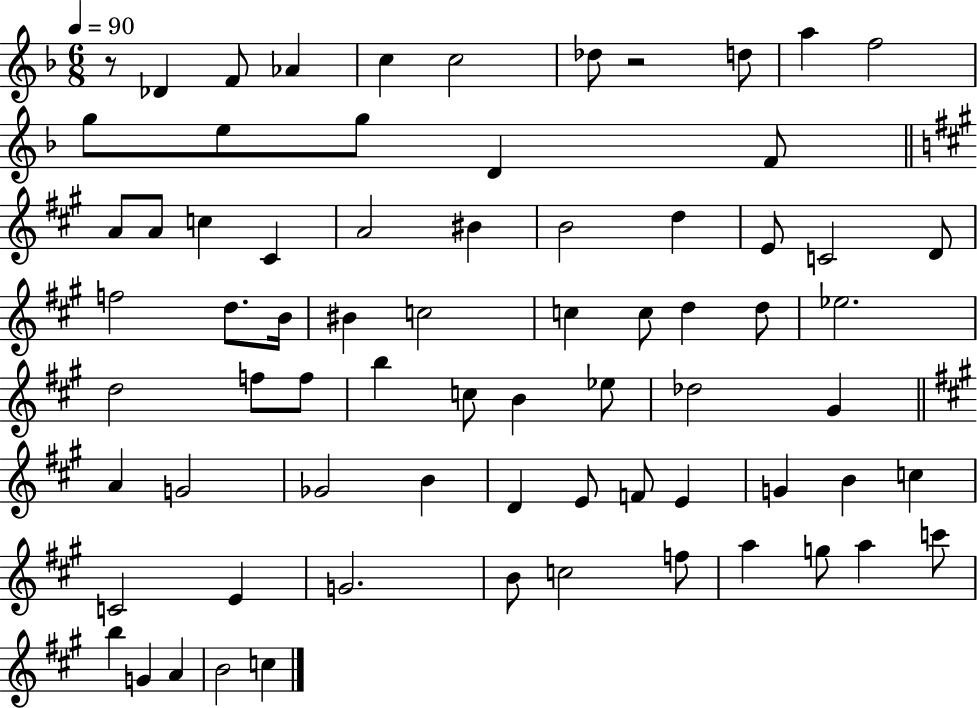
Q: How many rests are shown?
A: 2